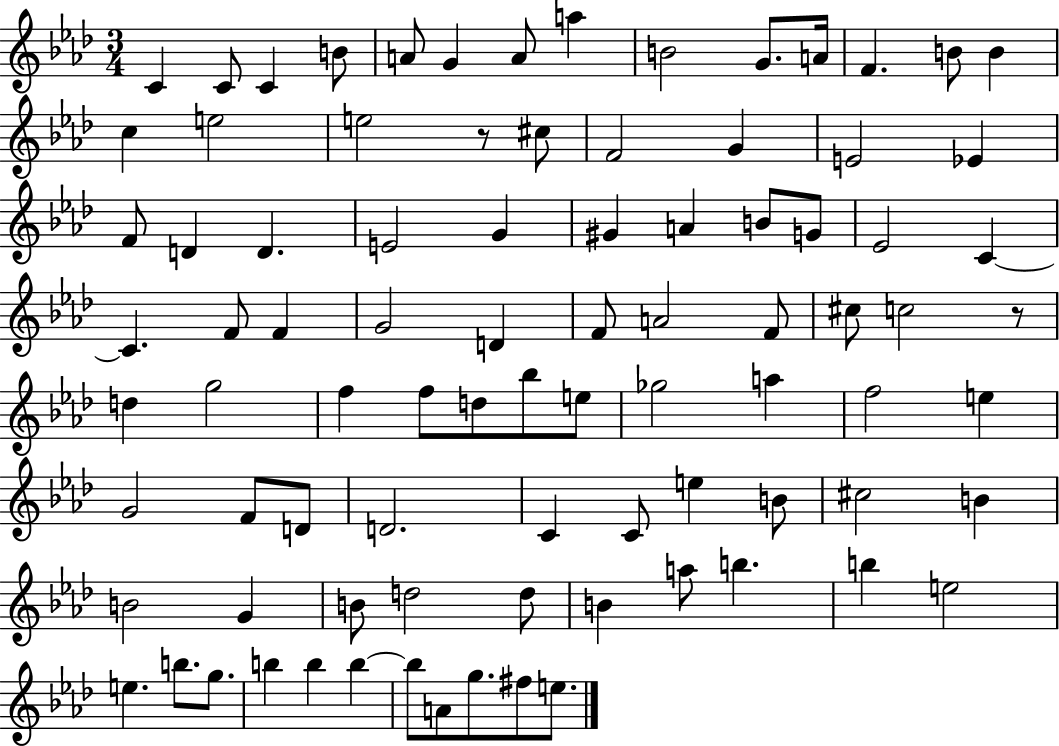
{
  \clef treble
  \numericTimeSignature
  \time 3/4
  \key aes \major
  c'4 c'8 c'4 b'8 | a'8 g'4 a'8 a''4 | b'2 g'8. a'16 | f'4. b'8 b'4 | \break c''4 e''2 | e''2 r8 cis''8 | f'2 g'4 | e'2 ees'4 | \break f'8 d'4 d'4. | e'2 g'4 | gis'4 a'4 b'8 g'8 | ees'2 c'4~ | \break c'4. f'8 f'4 | g'2 d'4 | f'8 a'2 f'8 | cis''8 c''2 r8 | \break d''4 g''2 | f''4 f''8 d''8 bes''8 e''8 | ges''2 a''4 | f''2 e''4 | \break g'2 f'8 d'8 | d'2. | c'4 c'8 e''4 b'8 | cis''2 b'4 | \break b'2 g'4 | b'8 d''2 d''8 | b'4 a''8 b''4. | b''4 e''2 | \break e''4. b''8. g''8. | b''4 b''4 b''4~ | b''8 a'8 g''8. fis''8 e''8. | \bar "|."
}